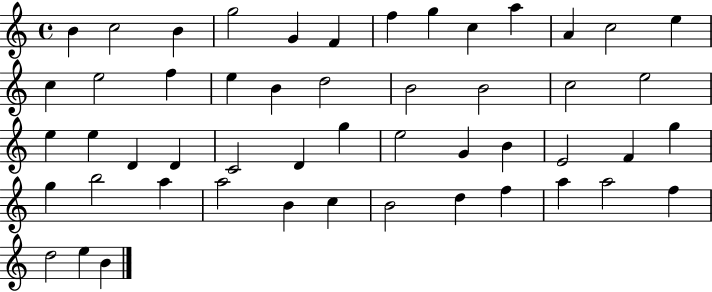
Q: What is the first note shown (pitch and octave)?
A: B4